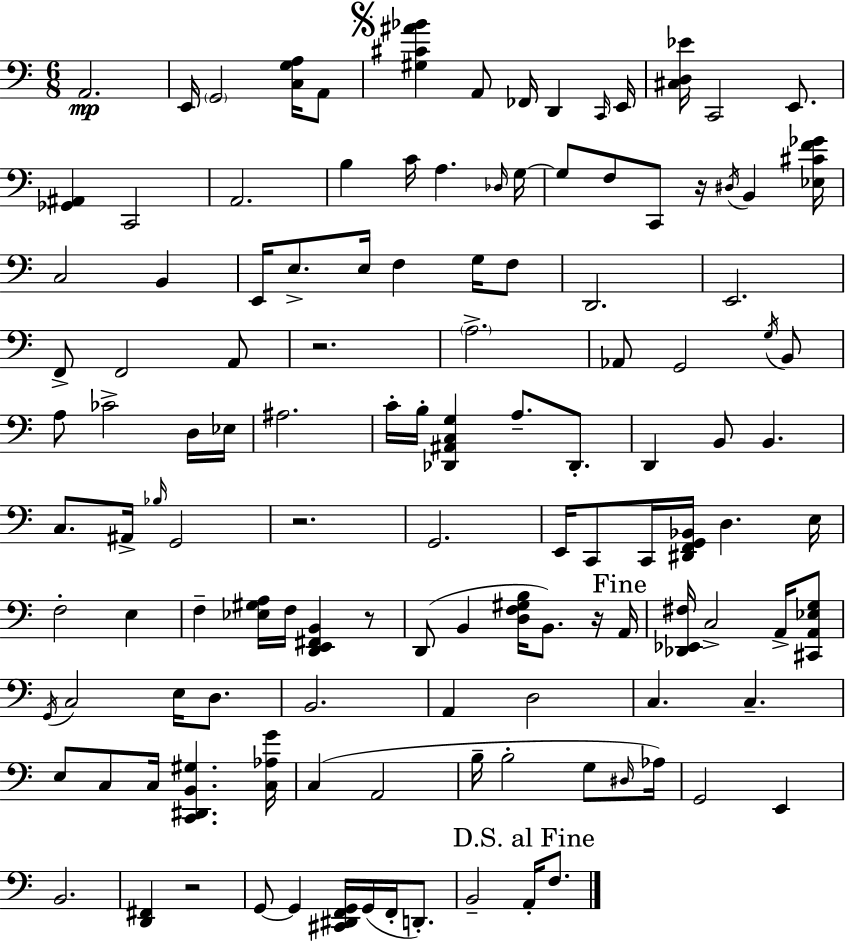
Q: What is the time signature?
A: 6/8